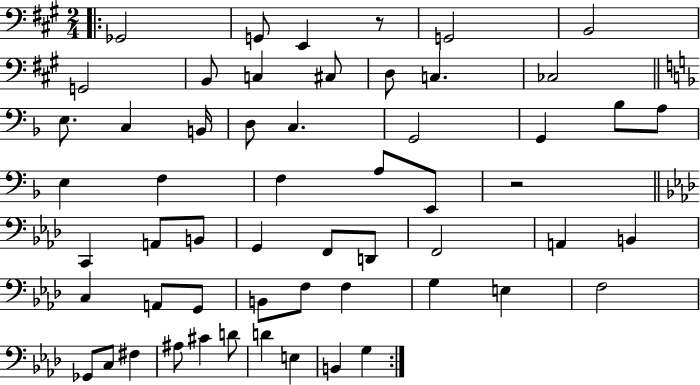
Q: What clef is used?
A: bass